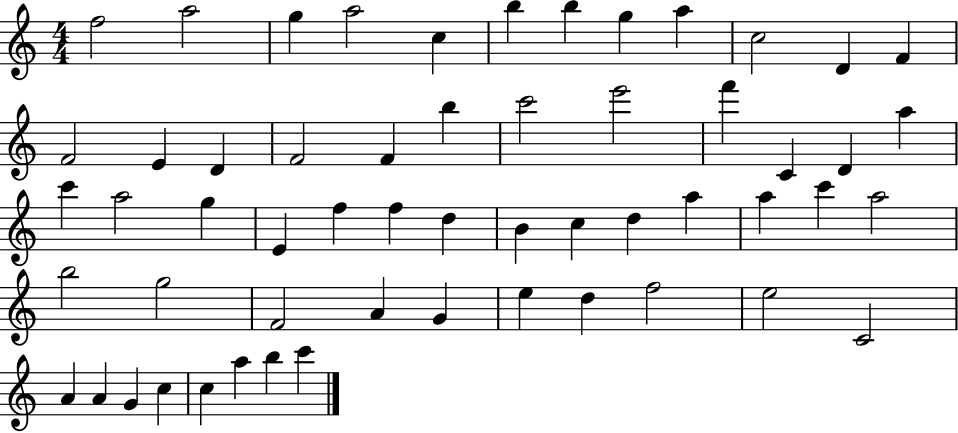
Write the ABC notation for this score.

X:1
T:
M:4/4
L:1/8
K:C
f4 a4 | g2 a4 c2 | b2 b2 g2 a2 | c4 D2 F2 |
F4 E2 D2 | F4 F2 b2 | c'4 e'4 | f'2 C2 D2 a2 |
c'2 a4 g2 | E2 f2 f2 d2 | B2 c2 d2 a2 | a2 c'2 a4 |
b4 g4 | F4 A2 G2 | e2 d2 f4 | e4 C4 |
A2 A2 G2 c2 | c2 a2 b2 c'2 |]